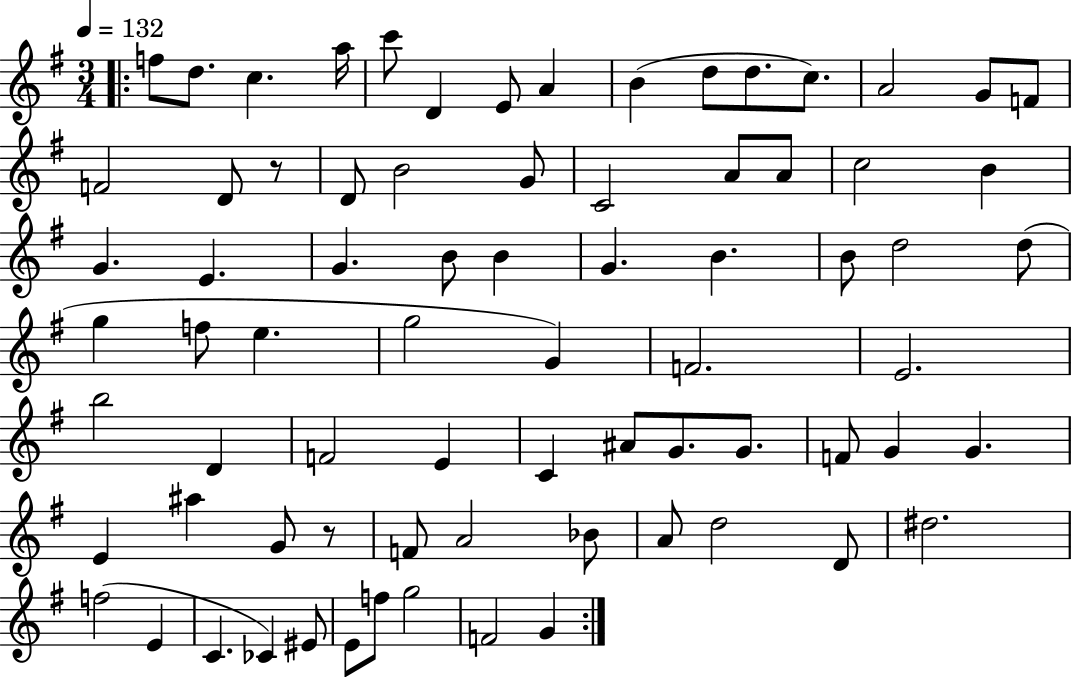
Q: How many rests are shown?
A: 2